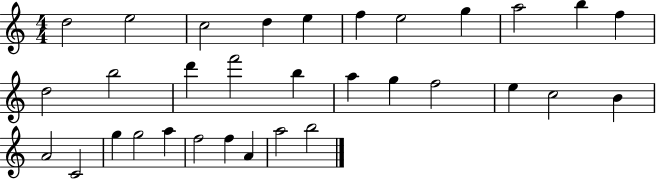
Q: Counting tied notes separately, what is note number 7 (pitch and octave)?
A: E5